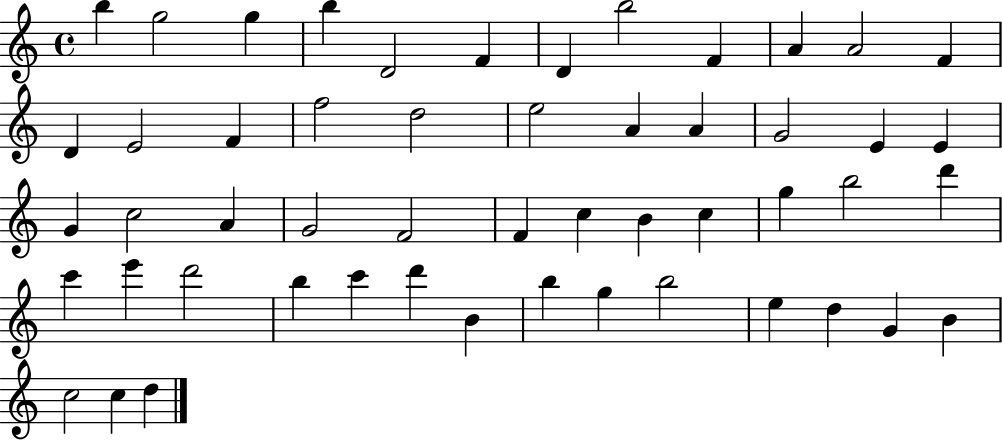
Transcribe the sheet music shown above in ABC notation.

X:1
T:
M:C
L:1/8
K:C
b2 g4 g2 | b2 D4 F2 | D2 b4 F2 | A2 A4 F2 |
D2 E4 F2 | f4 d4 | e4 A2 A2 | G4 E2 E2 |
G2 c4 A2 | G4 F4 | F2 c2 B2 c2 | g2 b4 d'2 |
c'2 e'2 d'4 | b2 c'2 d'2 B2 | b2 g2 b4 | e2 d2 G2 B2 |
c4 c2 d2 |]